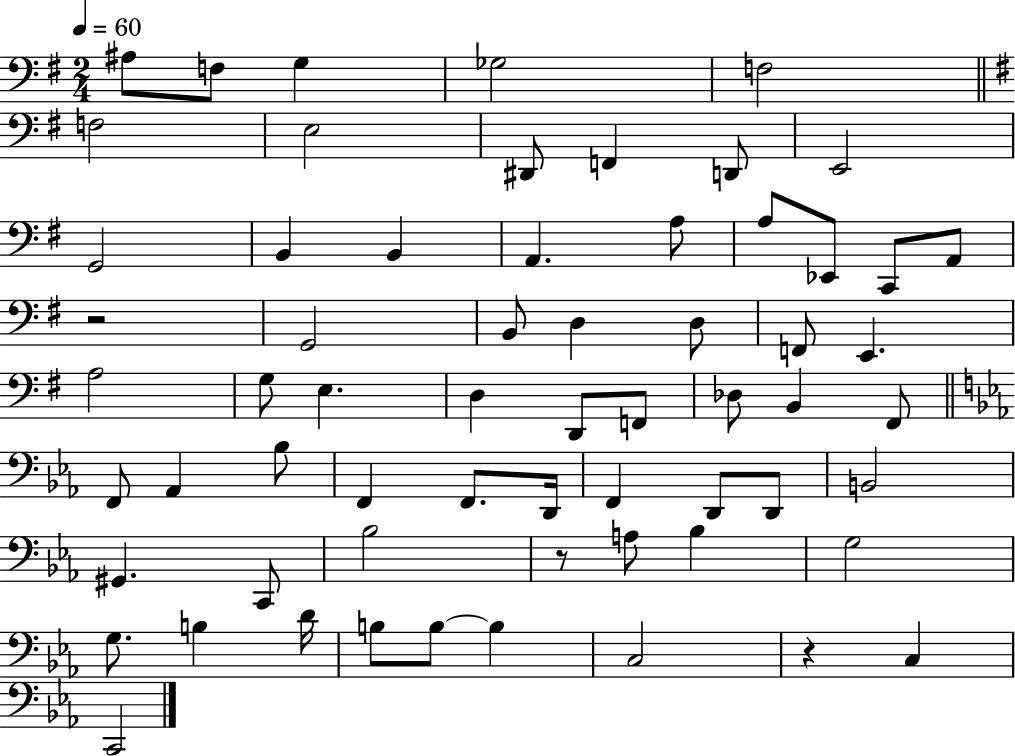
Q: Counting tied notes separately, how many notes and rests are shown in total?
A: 63